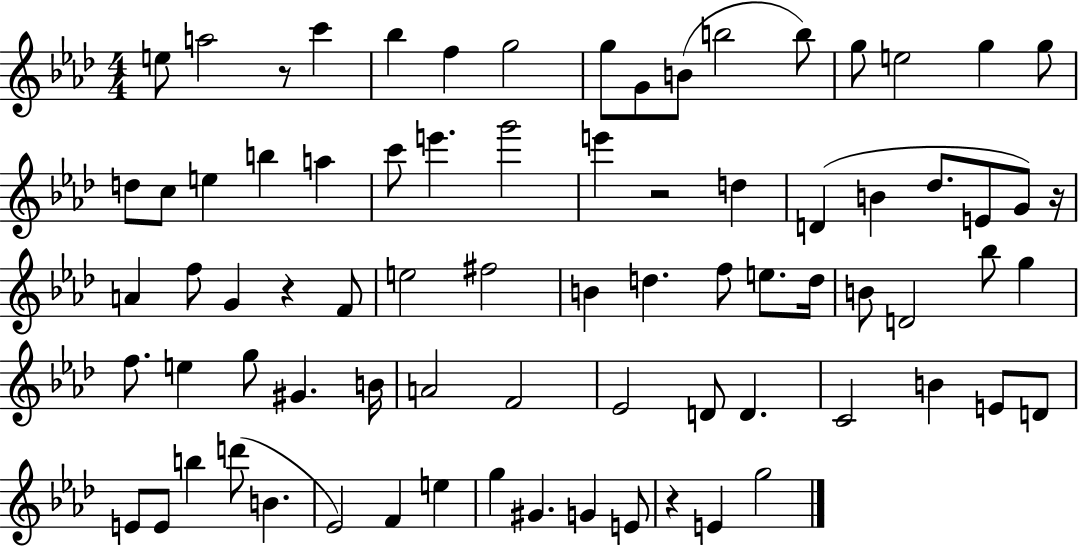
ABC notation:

X:1
T:
M:4/4
L:1/8
K:Ab
=e =a4 z c'2 | b2 f2 g4 | g G (=B =b4 =b) | g =e4 g2 g |
=d c =e2 =b2 =a2 | c' =e'3 g'4 | =e'2 z4 =d2 | (=D2 =B2 _d3/2 =E G) z/2 |
=A2 f G2 z2 F | =e4 ^f4 | =B2 =d3 f =e3/2 =d/2 | =B =D4 _b g2 |
f3/2 =e2 g ^G3 =B/2 | =A4 F4 | E4 =D =D3 | C4 =B2 =E =D |
=E =E =b2 (=d' =B3 | E4) F2 =e2 | g2 ^G3 =G2 =E | z2 =E2 g4 |]